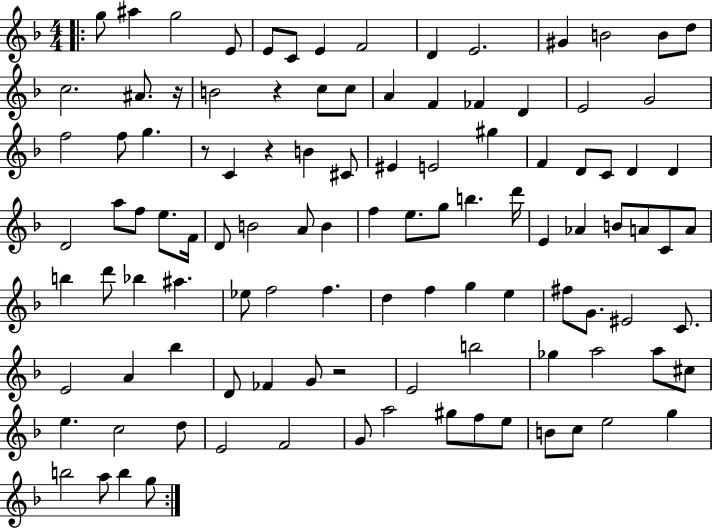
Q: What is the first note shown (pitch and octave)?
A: G5